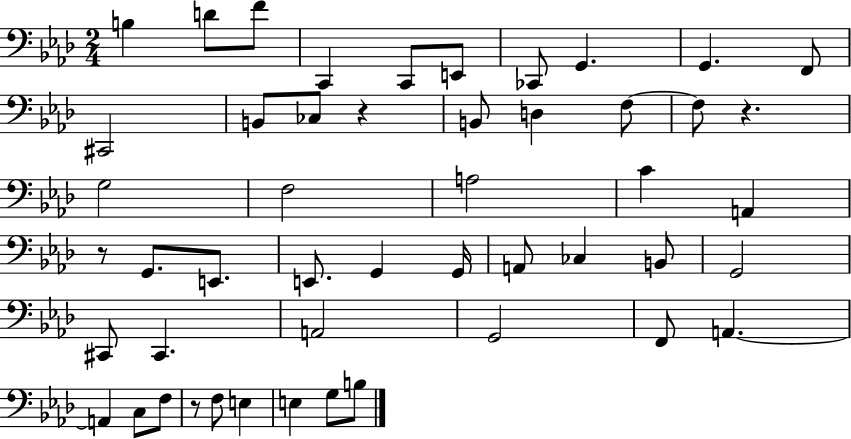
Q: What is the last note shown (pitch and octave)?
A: B3